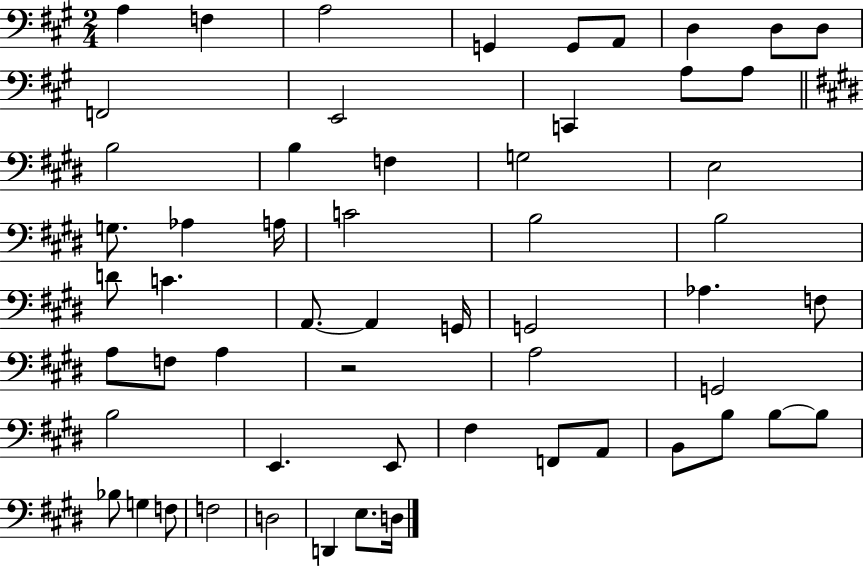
A3/q F3/q A3/h G2/q G2/e A2/e D3/q D3/e D3/e F2/h E2/h C2/q A3/e A3/e B3/h B3/q F3/q G3/h E3/h G3/e. Ab3/q A3/s C4/h B3/h B3/h D4/e C4/q. A2/e. A2/q G2/s G2/h Ab3/q. F3/e A3/e F3/e A3/q R/h A3/h G2/h B3/h E2/q. E2/e F#3/q F2/e A2/e B2/e B3/e B3/e B3/e Bb3/e G3/q F3/e F3/h D3/h D2/q E3/e. D3/s